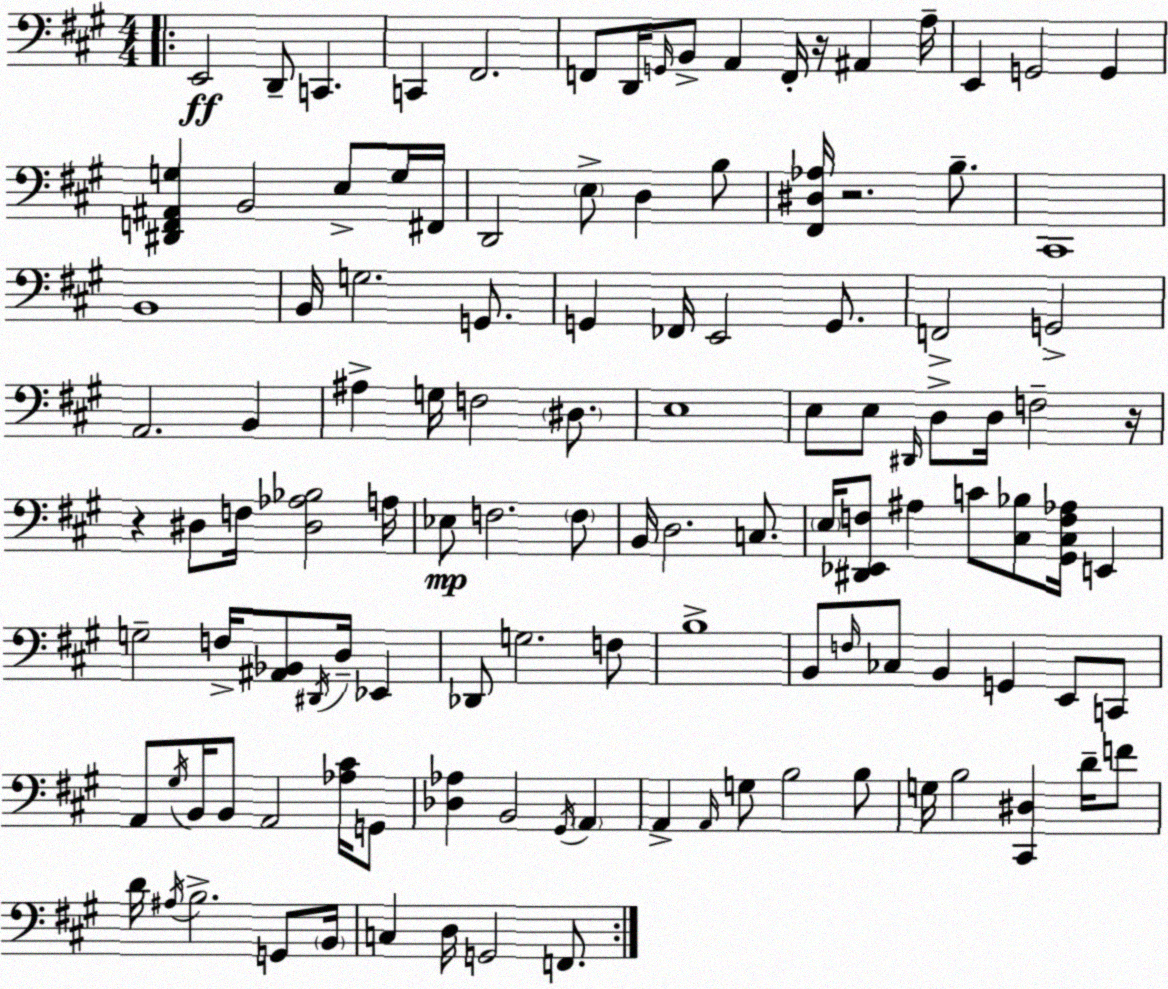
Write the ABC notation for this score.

X:1
T:
M:4/4
L:1/8
K:A clef=bass
|: !ff!E,,4 !tenuto!D,, =C,,3 | =C,,2 F,,6 | =F,, D,,/2 {=G,,/2} !accent!B,, A,,2 .=F,,/2 z/2 ^A,,2 !tenuto!=A,/2 | E,,2 =G,,4 =G,,2 |
[^D,,=F,,^A,,=G,]2 B,,4 !accent!E, =G,/2 ^F,,/2 | D,,4 !accent!E, D,2 B, | [F,,^D,_A,]/2 z6 !tenuto!B,3/2 | C,,8 |
B,,8 | B,,/2 =G,6 =G,,3/2 | =G,,2 _F,,/2 E,,4 =G,,3/2 | !accent!=F,,4 !accent!=G,,4 |
A,,6 B,,2 | !accent!^A,2 =G,/2 =F,4 ^D,3/2 | E,8 | E, E, {^D,,/2} !accent!=D, =D,/2 !tenuto!=F,4 z/2 |
z2 ^D, =F,/2 [^D,_A,_B,]4 =A,/2 | !mp!_E, =F,6 =F, | B,,/2 D,6 =C,3/2 | E,/2 [^D,,_E,,=F,] ^A,2 =C [^C,_B,] [G,,^C,=F,_A,]/2 =E,,2 |
!tenuto!=G,4 !accent!=F,/2 [^A,,_B,,] {/^D,,/2} !tenuto!=D,/2 _E,,2 | _D,, =G,6 =F, | !accent!B,8 | B,, {=F,/2} _C, B,,2 =G,,2 E,, =C,, |
A,, {/G,/2} B,,/2 B,, A,,4 [_A,C]/2 =G,, | [_D,_A,]2 B,,4 {/G,,/2} =A,,2 | !accent!A,,2 {A,,/2} =G, B,4 B, | =G,/2 B,4 [C,,^D,]2 !tenuto!=D/2 =F |
D/2 {/^A,/2} !accent!B,6 =G,, B,,/2 | =C,2 D,/2 =G,,4 =F,,3/2 :|